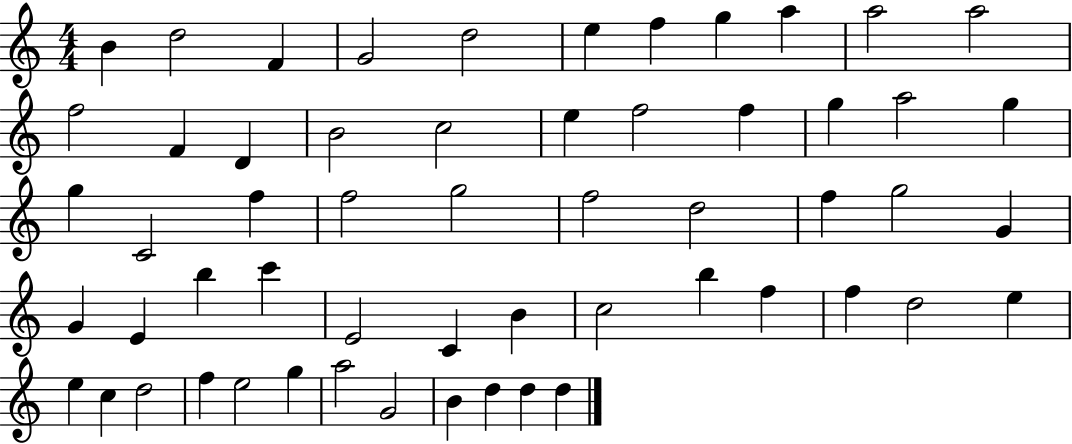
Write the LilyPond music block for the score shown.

{
  \clef treble
  \numericTimeSignature
  \time 4/4
  \key c \major
  b'4 d''2 f'4 | g'2 d''2 | e''4 f''4 g''4 a''4 | a''2 a''2 | \break f''2 f'4 d'4 | b'2 c''2 | e''4 f''2 f''4 | g''4 a''2 g''4 | \break g''4 c'2 f''4 | f''2 g''2 | f''2 d''2 | f''4 g''2 g'4 | \break g'4 e'4 b''4 c'''4 | e'2 c'4 b'4 | c''2 b''4 f''4 | f''4 d''2 e''4 | \break e''4 c''4 d''2 | f''4 e''2 g''4 | a''2 g'2 | b'4 d''4 d''4 d''4 | \break \bar "|."
}